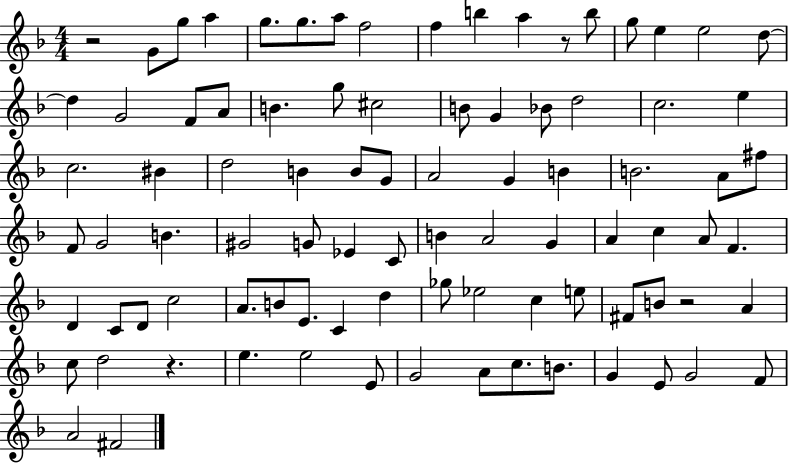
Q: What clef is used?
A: treble